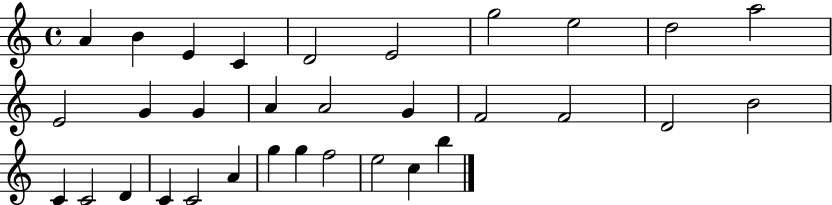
X:1
T:
M:C
L:1/8
K:C
A2 B2 E2 C2 | D4 E4 | g4 e4 | d4 a4 |
E4 G2 G2 | A2 A4 G2 | F4 F4 | D4 B4 |
C2 C4 D2 | C2 C4 A2 | g2 g2 f4 | e4 c2 b2 |]